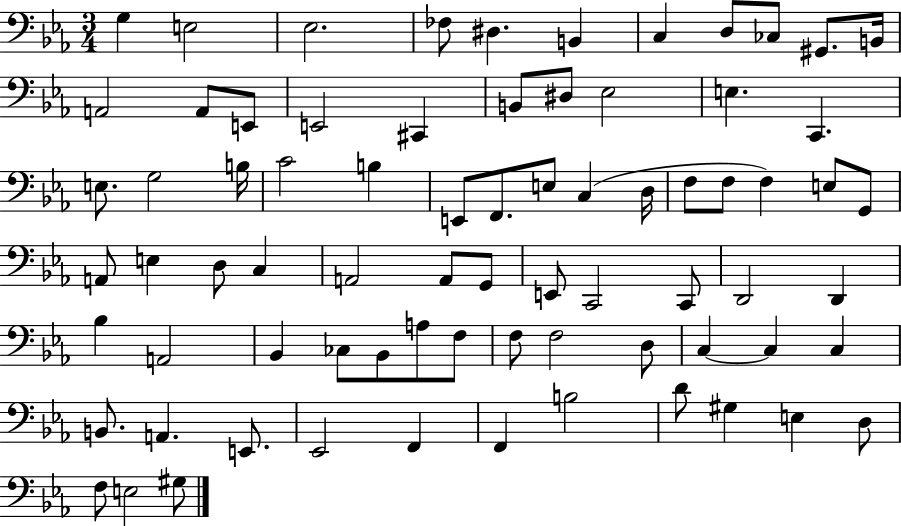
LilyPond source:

{
  \clef bass
  \numericTimeSignature
  \time 3/4
  \key ees \major
  g4 e2 | ees2. | fes8 dis4. b,4 | c4 d8 ces8 gis,8. b,16 | \break a,2 a,8 e,8 | e,2 cis,4 | b,8 dis8 ees2 | e4. c,4. | \break e8. g2 b16 | c'2 b4 | e,8 f,8. e8 c4( d16 | f8 f8 f4) e8 g,8 | \break a,8 e4 d8 c4 | a,2 a,8 g,8 | e,8 c,2 c,8 | d,2 d,4 | \break bes4 a,2 | bes,4 ces8 bes,8 a8 f8 | f8 f2 d8 | c4~ c4 c4 | \break b,8. a,4. e,8. | ees,2 f,4 | f,4 b2 | d'8 gis4 e4 d8 | \break f8 e2 gis8 | \bar "|."
}